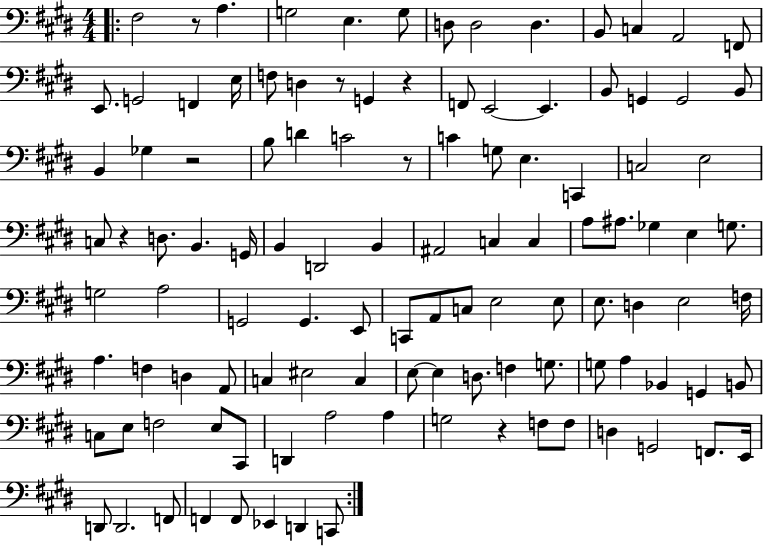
F#3/h R/e A3/q. G3/h E3/q. G3/e D3/e D3/h D3/q. B2/e C3/q A2/h F2/e E2/e. G2/h F2/q E3/s F3/e D3/q R/e G2/q R/q F2/e E2/h E2/q. B2/e G2/q G2/h B2/e B2/q Gb3/q R/h B3/e D4/q C4/h R/e C4/q G3/e E3/q. C2/q C3/h E3/h C3/e R/q D3/e. B2/q. G2/s B2/q D2/h B2/q A#2/h C3/q C3/q A3/e A#3/e. Gb3/q E3/q G3/e. G3/h A3/h G2/h G2/q. E2/e C2/e A2/e C3/e E3/h E3/e E3/e. D3/q E3/h F3/s A3/q. F3/q D3/q A2/e C3/q E#3/h C3/q E3/e E3/q D3/e. F3/q G3/e. G3/e A3/q Bb2/q G2/q B2/e C3/e E3/e F3/h E3/e C#2/e D2/q A3/h A3/q G3/h R/q F3/e F3/e D3/q G2/h F2/e. E2/s D2/e D2/h. F2/e F2/q F2/e Eb2/q D2/q C2/e